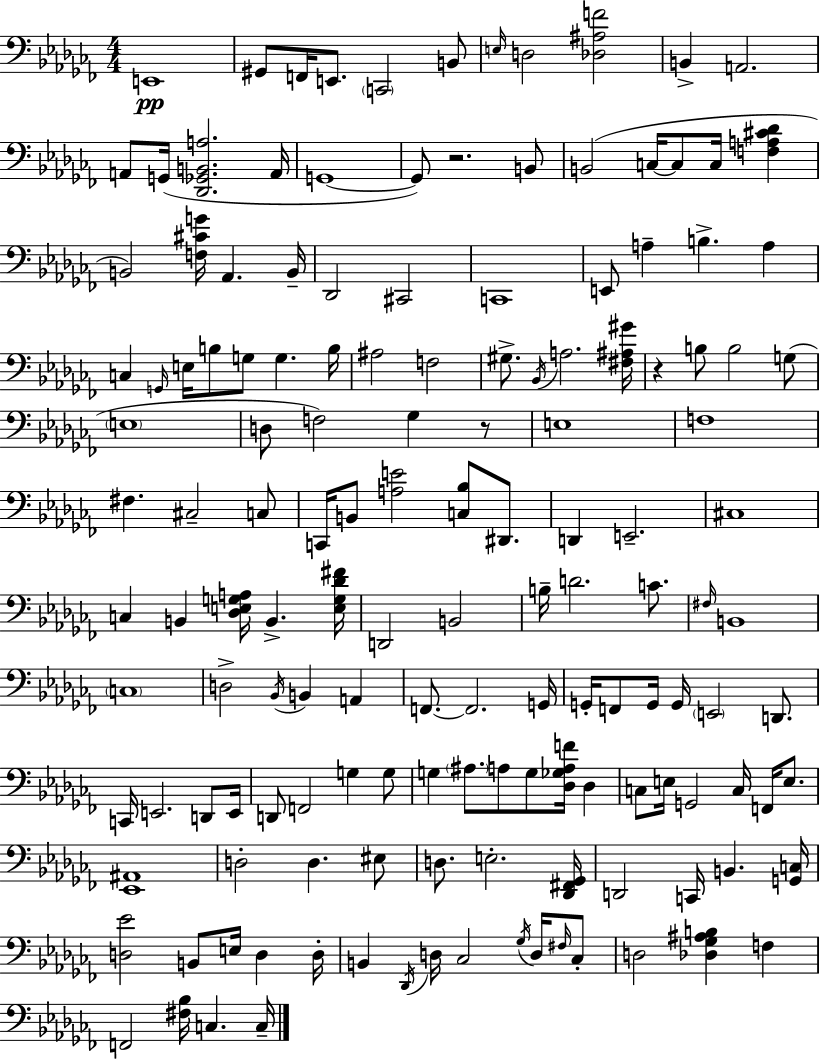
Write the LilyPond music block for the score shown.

{
  \clef bass
  \numericTimeSignature
  \time 4/4
  \key aes \minor
  e,1\pp | gis,8 f,16 e,8. \parenthesize c,2 b,8 | \grace { e16 } d2 <des ais f'>2 | b,4-> a,2. | \break a,8 g,16( <des, ges, b, a>2. a,16 | g,1~ | g,8) r2. b,8 | b,2( c16~ c8 c16 <f a cis' des'>4 | \break b,2) <f cis' g'>16 aes,4. b,16-- | des,2 cis,2 | c,1 | e,8 a4-- b4.-> a4 | \break c4 \grace { g,16 } e16 b8 g8 g4. b16 | ais2 f2 | gis8.-> \acciaccatura { bes,16 } a2. <fis ais gis'>16 | r4 b8 b2 g8( | \break \parenthesize e1 | d8 f2) ges4 r8 | e1 | f1 | \break fis4. cis2-- c8 | c,16 b,8 <a e'>2 <c bes>8 dis,8. | d,4 e,2.-- | cis1 | \break c4 b,4 <des e g a>16 b,4.-> <e g des' fis'>16 | d,2 b,2 | b16-- d'2. c'8. | \grace { fis16 } b,1 | \break \parenthesize c1 | d2-> \acciaccatura { bes,16 } b,4 a,4 | f,8.~ f,2. g,16 | g,16-. f,8 g,16 g,16 \parenthesize e,2 d,8. | \break c,16 e,2. d,8 e,16 | d,8 f,2 g4 g8 | g4 \parenthesize ais8. a8 g8 <des ges a f'>16 des4 | c8 e16 g,2 c16 f,16 e8. | \break <ees, ais,>1 | d2-. d4. eis8 | d8. e2.-. <des, fis, ges,>16 | d,2 c,16 b,4. <g, c>16 | \break <d ees'>2 b,8 e16 d4 d16-. | b,4 \acciaccatura { des,16 } d16 ces2 \acciaccatura { ges16 } d16 \grace { fis16 } ces8-. | d2 <des ges ais b>4 f4 | f,2 <fis bes>16 c4. c16-- | \break \bar "|."
}